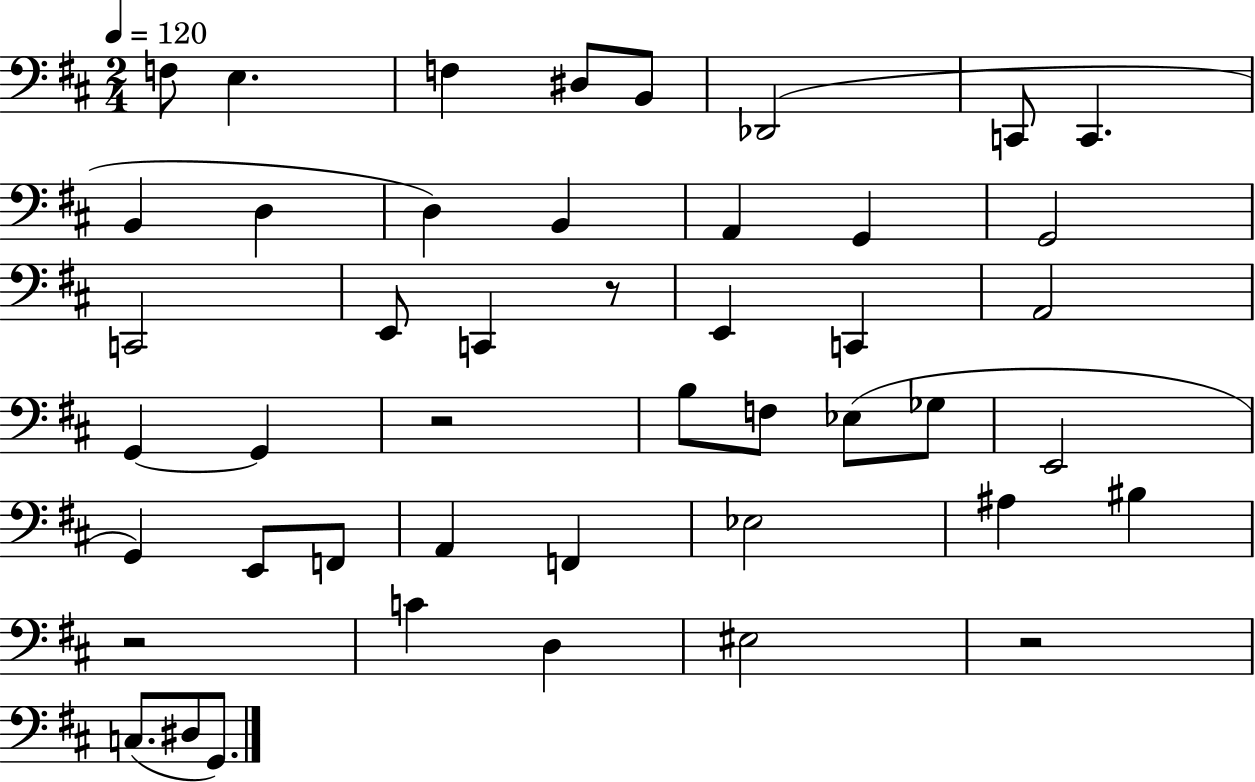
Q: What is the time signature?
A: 2/4